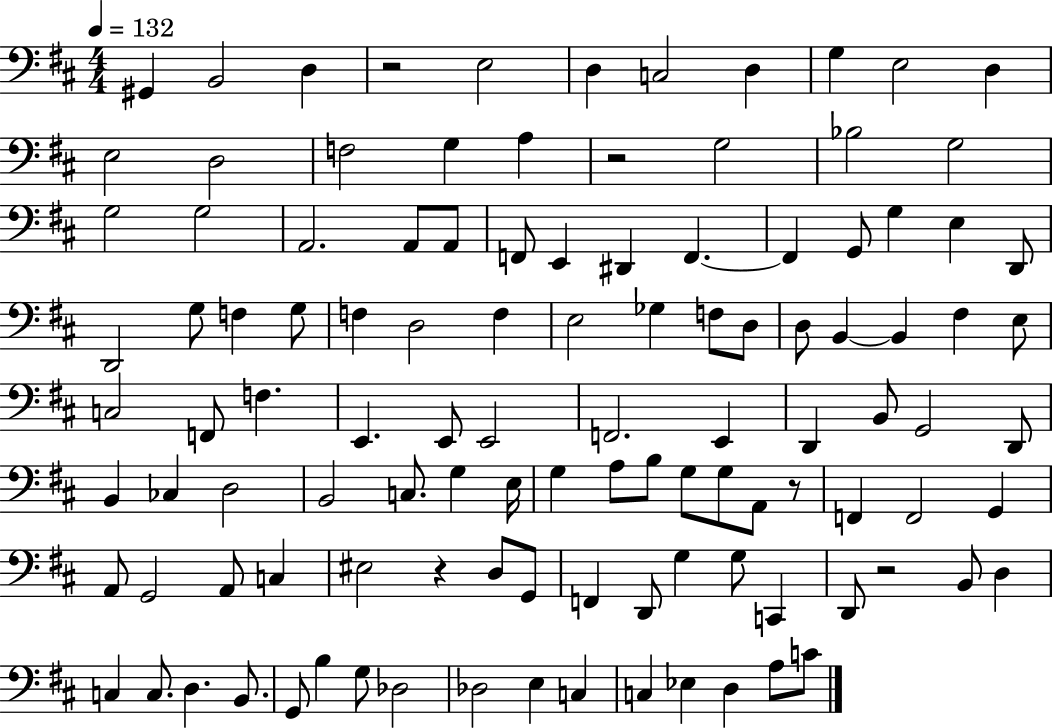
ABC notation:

X:1
T:
M:4/4
L:1/8
Q:1/4=132
K:D clef=bass
^G,,2 B,,4 D,2 | z4 E,4 | D,2 =C,4 D,2 | G,2 E,4 D,2 |
E,4 D,4 | =F,4 G,2 A,2 | z4 G,4 | _B,4 G,4 |
G,4 G,4 | A,,6 A,, A,, | =F,, E,,2 ^D,,2 =F,,3- | =F,,2 G,, G,2 E,2 D,, |
D,,4 G, =F,2 G, | =F,2 D,4 =F,2 | E,4 _G,2 =F, D, | D, B,,2- B,,2 F,2 E, |
=C,4 =F,, =F,3 | E,,3 E,, E,,4 | =F,,6 E,,2 | D,,2 B,, G,,4 D,, |
B,,2 _C,2 D,4 | B,,4 =C,3/2 G,2 E,/2 | G,2 A, B, G, G, A,, z | =F,,2 =F,,4 G,,2 |
A,, G,,4 A,, =C,2 | ^E,4 z2 D, G,, | =F,,2 D,, G,2 G, =C,,2 | D,, z4 B,, D,2 |
=C,2 =C,3/2 D,3 B,,3/2 | G,, B,2 G, _D,4 | _D,4 E,2 =C,2 | =C,2 _E,2 D,2 A, =C |]